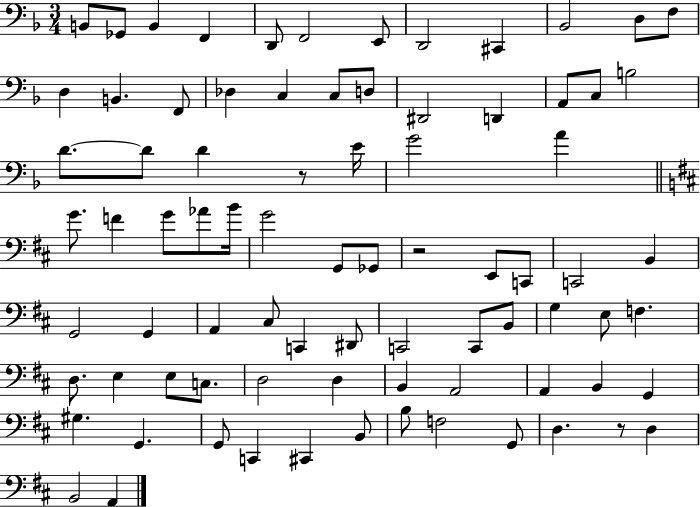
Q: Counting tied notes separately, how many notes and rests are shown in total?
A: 81